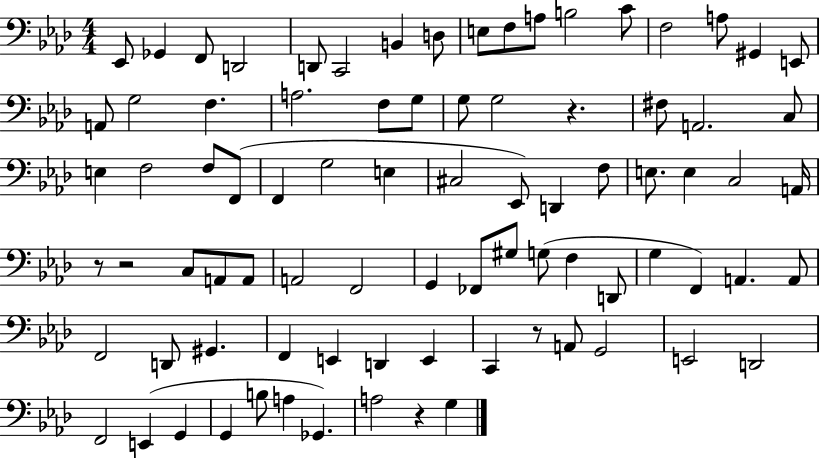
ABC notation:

X:1
T:
M:4/4
L:1/8
K:Ab clef=bass
E,, _G,,2 F,, =D,,4 | =D,, C,,4 =B,,2 =D, | =E, F, =A, =B,4 C | F,4 =A, ^G,,2 =E,, |
=A,, G,4 F,3 | =A,6 F, G, | G, G,4 z3 | ^F, =A,,6 C, |
=E,2 F,4 F, (F,, | F,,2 G,4 =E,2 | ^C,4 E,,) =D,,2 F, | =E,3/2 =E,2 C,4 =A,,/2 |
z z4 C, =A,, =A,, | =A,,4 F,,4 | G,,2 _F,, ^G, (=G, =F,2 =D,, | G,2 F,,2) =A,,3 =A,, |
F,,4 =D,, ^G,,3 | F,,2 =E,,2 =D,,2 =E,,2 | C,,2 z =A,, G,,4 | =E,,4 =D,,4 |
F,,4 (=E,,2 G,,2 | G,,2 =B, =A,2 _G,,3) | =A,4 z2 G,2 |]